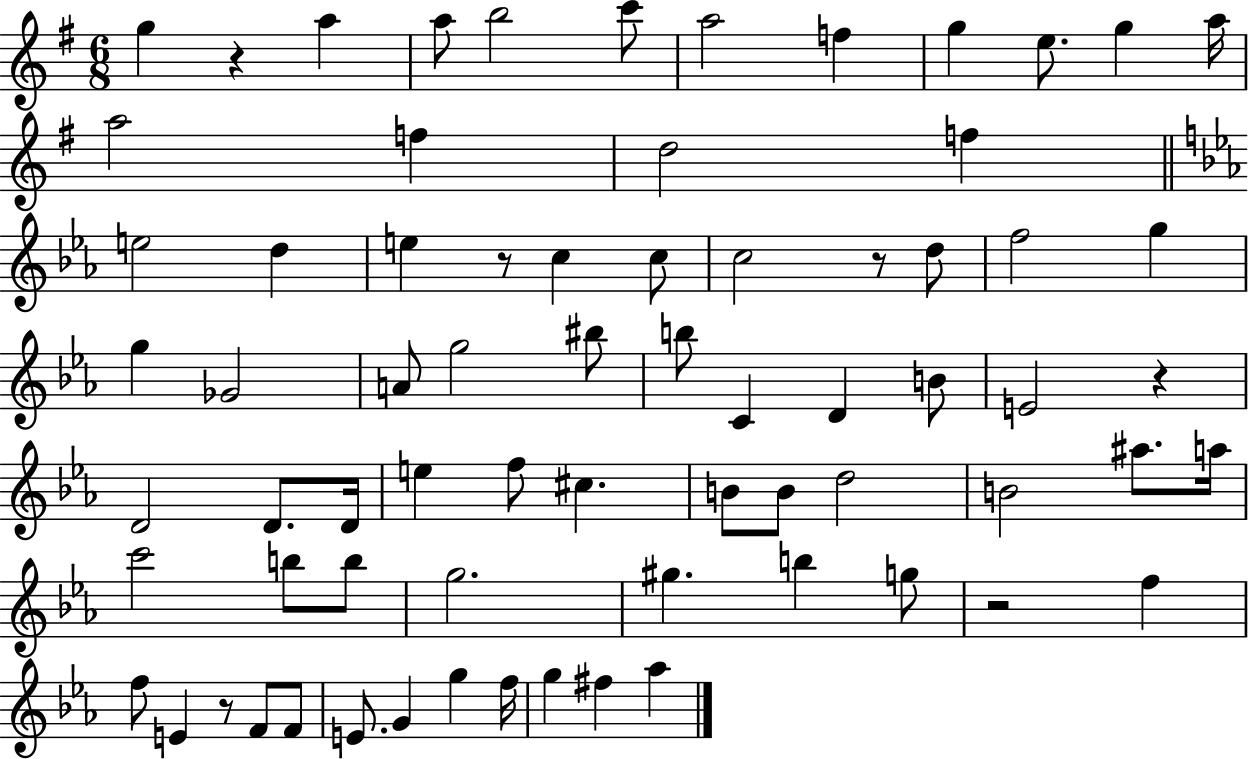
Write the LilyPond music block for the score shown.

{
  \clef treble
  \numericTimeSignature
  \time 6/8
  \key g \major
  g''4 r4 a''4 | a''8 b''2 c'''8 | a''2 f''4 | g''4 e''8. g''4 a''16 | \break a''2 f''4 | d''2 f''4 | \bar "||" \break \key ees \major e''2 d''4 | e''4 r8 c''4 c''8 | c''2 r8 d''8 | f''2 g''4 | \break g''4 ges'2 | a'8 g''2 bis''8 | b''8 c'4 d'4 b'8 | e'2 r4 | \break d'2 d'8. d'16 | e''4 f''8 cis''4. | b'8 b'8 d''2 | b'2 ais''8. a''16 | \break c'''2 b''8 b''8 | g''2. | gis''4. b''4 g''8 | r2 f''4 | \break f''8 e'4 r8 f'8 f'8 | e'8. g'4 g''4 f''16 | g''4 fis''4 aes''4 | \bar "|."
}